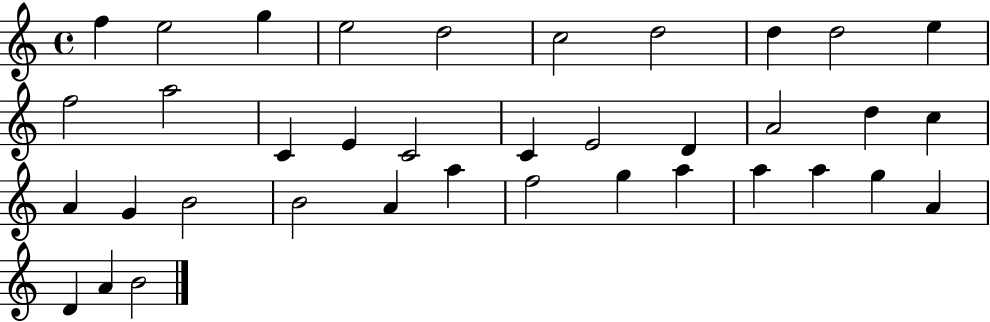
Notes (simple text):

F5/q E5/h G5/q E5/h D5/h C5/h D5/h D5/q D5/h E5/q F5/h A5/h C4/q E4/q C4/h C4/q E4/h D4/q A4/h D5/q C5/q A4/q G4/q B4/h B4/h A4/q A5/q F5/h G5/q A5/q A5/q A5/q G5/q A4/q D4/q A4/q B4/h